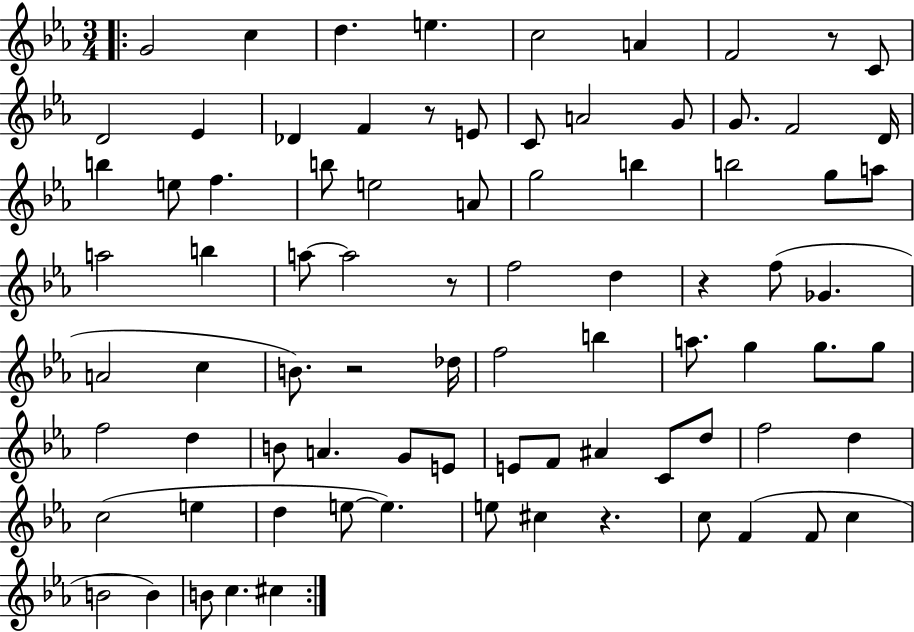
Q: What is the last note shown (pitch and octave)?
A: C#5